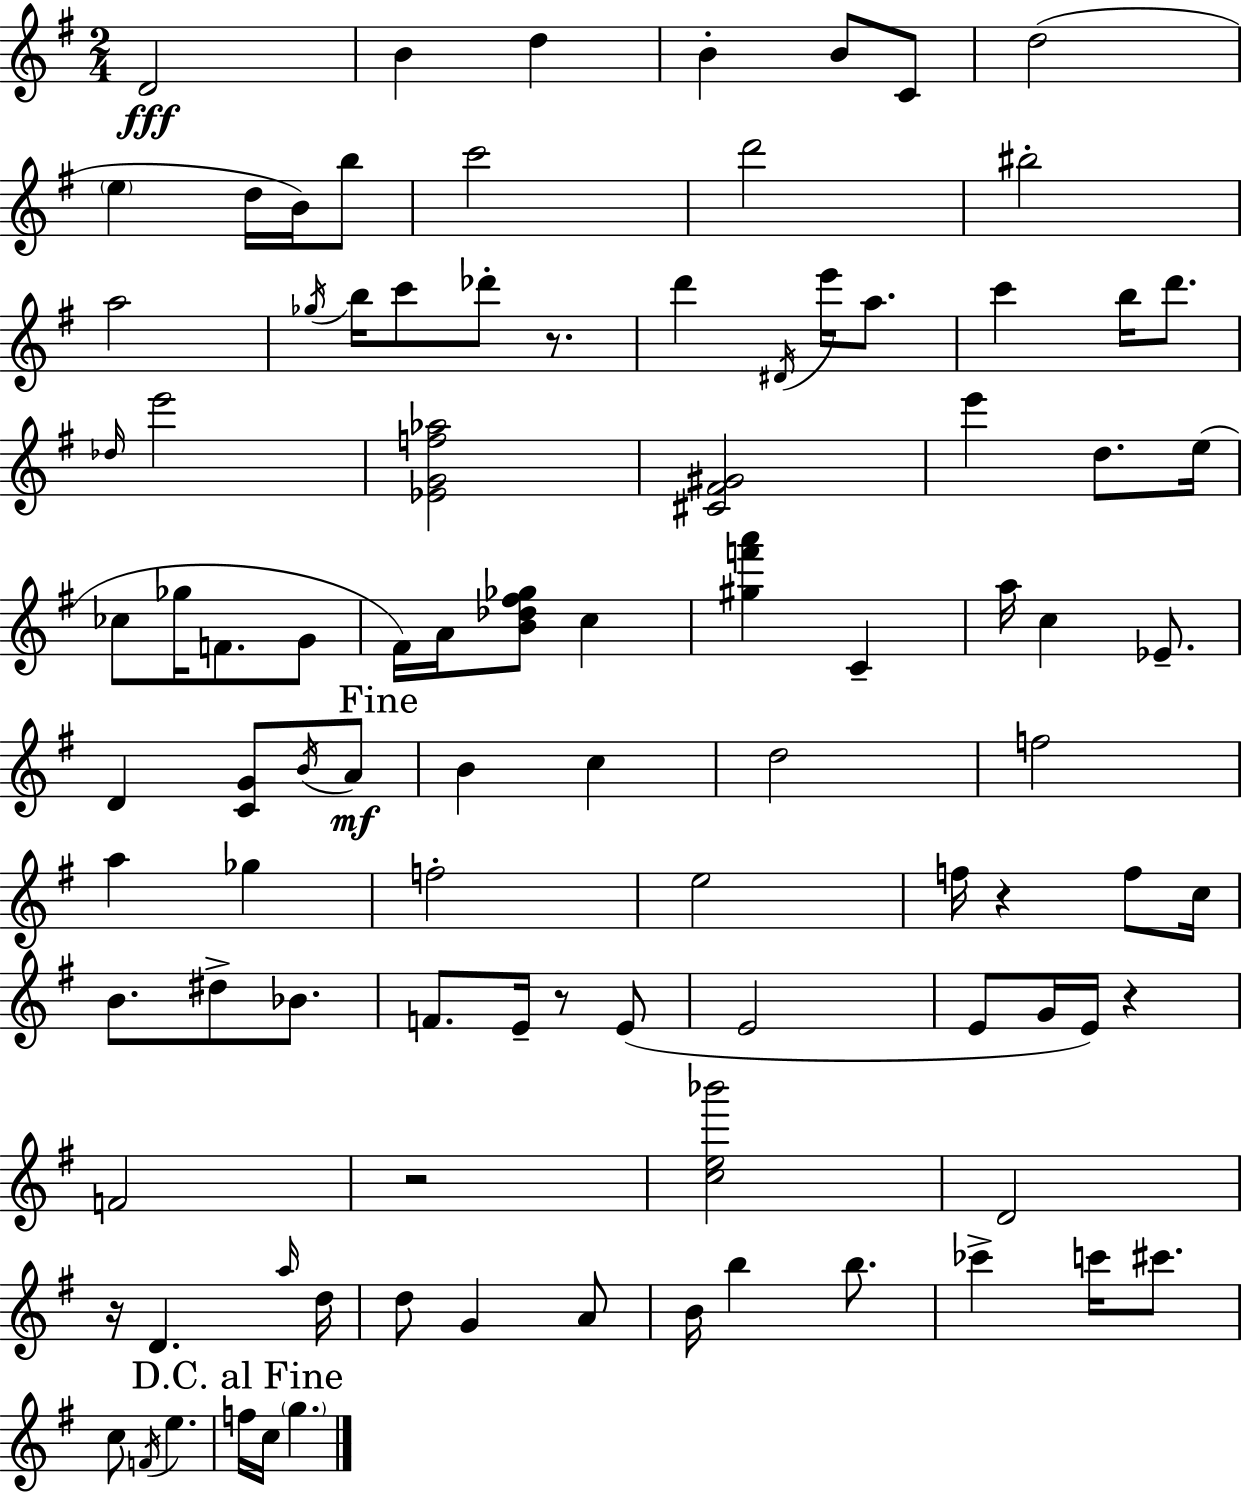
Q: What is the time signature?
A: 2/4